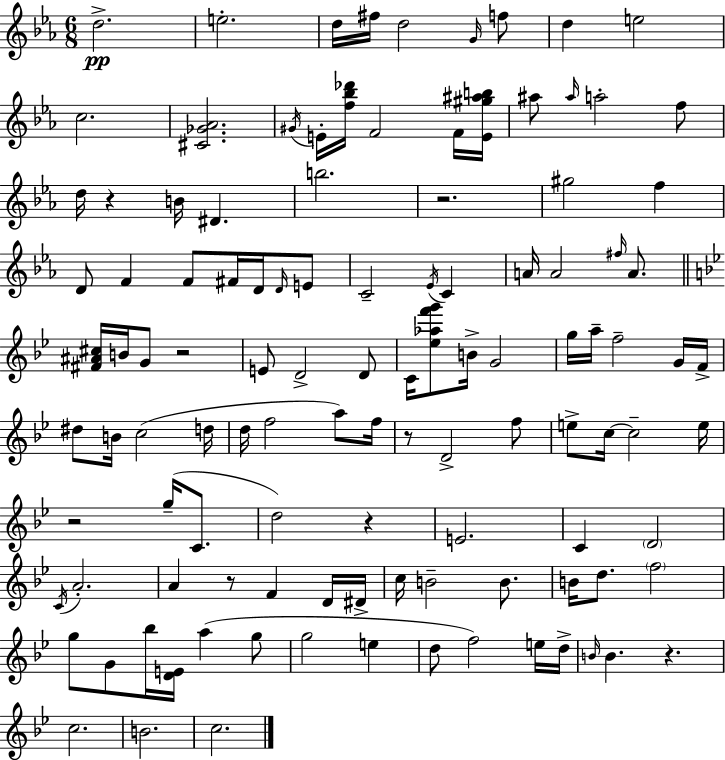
{
  \clef treble
  \numericTimeSignature
  \time 6/8
  \key c \minor
  d''2.->\pp | e''2.-. | d''16 fis''16 d''2 \grace { g'16 } f''8 | d''4 e''2 | \break c''2. | <cis' ges' aes'>2. | \acciaccatura { gis'16 } e'16-. <f'' bes'' des'''>16 f'2 f'16 <e' gis'' ais'' b''>16 | ais''8 \grace { ais''16 } a''2-. f''8 | \break d''16 r4 b'16 dis'4. | b''2. | r2. | gis''2 f''4 | \break d'8 f'4 f'8 fis'16 d'16 \grace { d'16 } e'8 | c'2-- \acciaccatura { ees'16 } c'4 | a'16 a'2 \grace { fis''16 } a'8. | \bar "||" \break \key g \minor <fis' ais' cis''>16 b'16 g'8 r2 | e'8 d'2-> d'8 | c'16 <ees'' aes'' f''' g'''>8 b'16-> g'2 | g''16 a''16-- f''2-- g'16 f'16-> | \break dis''8 b'16 c''2( d''16 | d''16 f''2 a''8) f''16 | r8 d'2-> f''8 | e''8-> c''16~ c''2-- e''16 | \break r2 g''16--( c'8. | d''2) r4 | e'2. | c'4 \parenthesize d'2 | \break \acciaccatura { c'16 } a'2.-. | a'4 r8 f'4 d'16 dis'16-> | c''16 b'2-- b'8. | b'16 d''8. \parenthesize f''2 | \break g''8 g'8 bes''16 <d' e'>16 a''4( g''8 | g''2 e''4 | d''8 f''2) e''16 d''16-> | \grace { b'16 } b'4. r4. | \break c''2. | b'2. | c''2. | \bar "|."
}